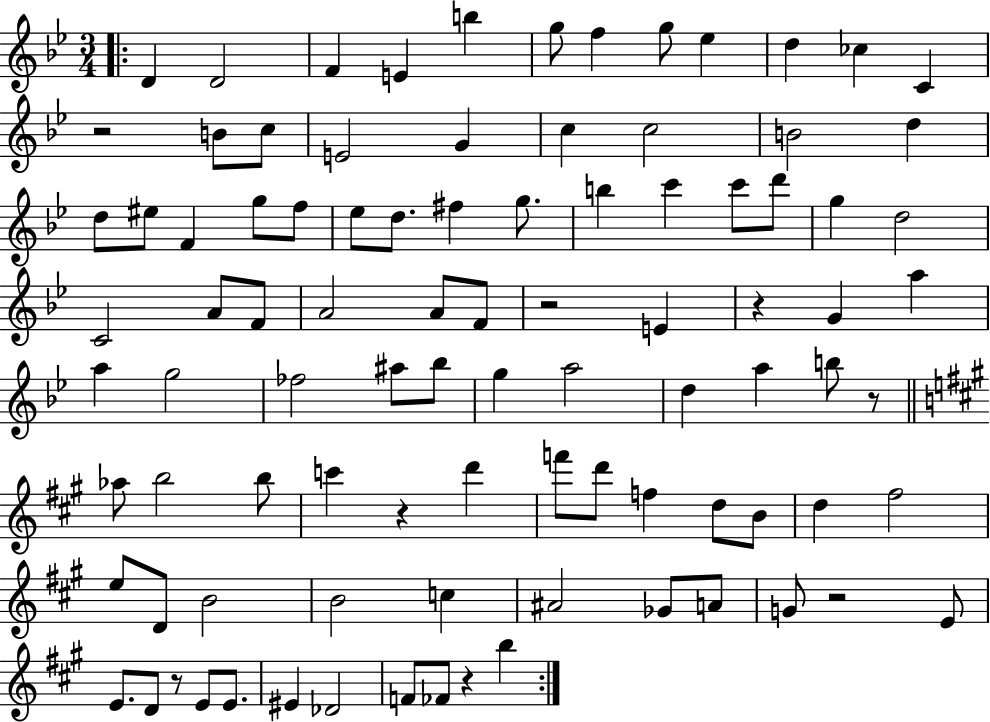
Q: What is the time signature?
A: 3/4